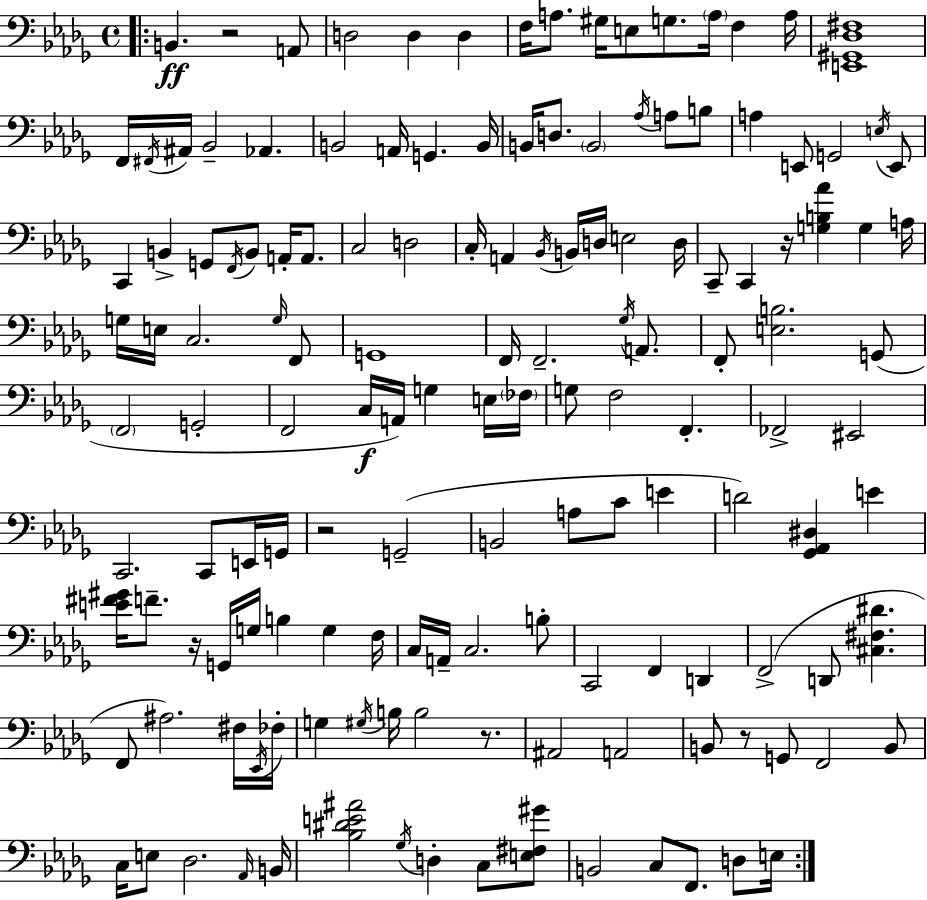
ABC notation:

X:1
T:
M:C
L:1/8
K:Bbm clef=bass
|: !ff!=B,,3 z4 =A,, | =D,4 =D,2 =D,2 | F,/2 =A,3/2 ^G,/2 =E, =G,3/2 =A,/2 F,2 =A,/2 | [=E,,^G,,D,^F,]8 |
F,,/2 {/^F,,/2} ^A,,/2 !tenuto!B,,4 _A,,3 | =B,,4 =A,,/2 =G,,3 =B,,/2 | =B,,/2 =D,3/2 =B,,4 {/A,/2} =A, =B, | =A,2 =E,, =G,,4 {/=E,/2} =E,, |
C,,2 !accent!=B,,2 =G,, {/F,,/2} =B,, .=A,,/2 =A,,3/2 | C,4 =D,4 | .C,/2 =A,,2 {/B,,/2} =B,,/2 =D,/2 =E,4 =D,/2 | !tenuto!C,, C,,2 z/2 [=G,=B,A]2 =G,2 =A,/2 |
=G,/2 =E,/2 C,6 {=G,/2} F,, | =G,,8 | F,,/2 !tenuto!F,,6 {/G,/2} =A,,3/2 | .F,, [=E,=B,]6 (=G,, |
F,,4 .=G,,4 | F,,4 !f!C,/2 =A,,/2) =G,2 =E,/2 _F,/2 | =G, F,4 .F,,3 | !accent!_F,,4 ^E,,4 |
C,,6 C,, =E,,/2 =G,,/2 | z4 (!tenuto!=G,,4 | =B,,4 =A, C =E2 | =D4) [G,,A,,^D,]2 =E2 |
[=E^F^G]/2 !tenuto!=F3/2 z/2 =G,,/2 =G,/2 =B,2 =G,2 =F,/2 | C,/2 !tenuto!=A,,/2 C,6 .=B, | C,,4 F,,2 =D,,2 | (!accent!F,,4 =D,, [^C,^F,^D]3 |
F,, ^A,6) ^F,/2 {/E,,/2} ._F,/2 | =G,2 {/^G,/2} =B,/2 =B,4 z3/2 | ^A,,4 =A,,4 | =B,, z =G,, F,,4 =B,, |
C,/2 =E, D,6 {A,,/2} =B,,/2 | [B,^D=E^A]4 {/G,/2} .=D,2 C, [=E,^F,^G] | =B,,4 C, F,,3/2 =D, =E,/2 :|